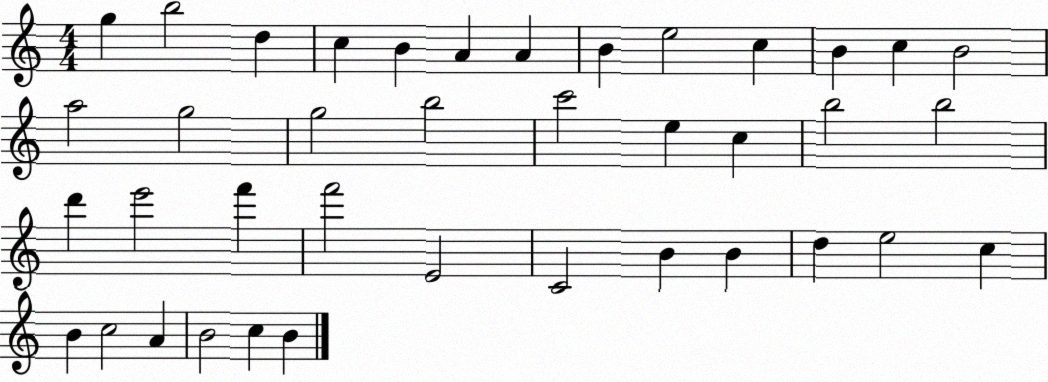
X:1
T:
M:4/4
L:1/8
K:C
g2 b4 d2 | c2 B2 A2 A2 | B2 e4 c2 | B2 c2 B4 |
a4 g4 | g4 b4 | c'4 e2 c2 | b4 b4 |
d'2 e'4 f'2 | f'4 E4 | C4 B2 B2 | d2 e4 c2 |
B2 c4 A2 | B4 c2 B2 |]